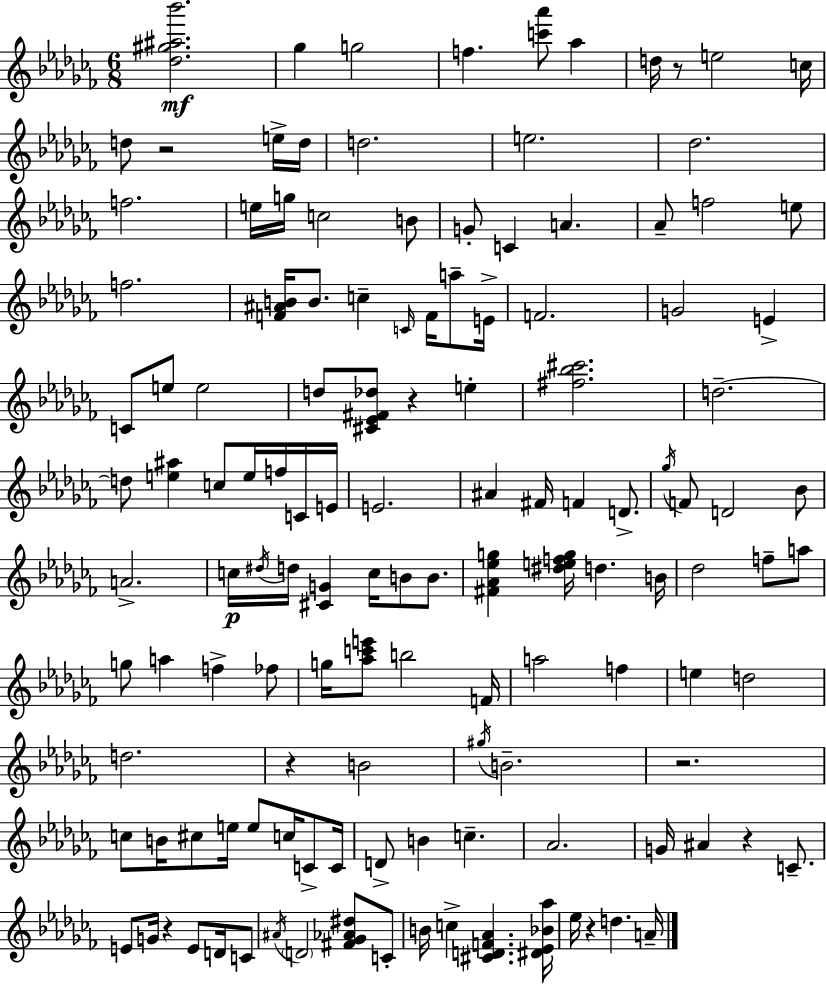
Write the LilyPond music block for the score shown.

{
  \clef treble
  \numericTimeSignature
  \time 6/8
  \key aes \minor
  <des'' gis'' ais'' bes'''>2.\mf | ges''4 g''2 | f''4. <c''' aes'''>8 aes''4 | d''16 r8 e''2 c''16 | \break d''8 r2 e''16-> d''16 | d''2. | e''2. | des''2. | \break f''2. | e''16 g''16 c''2 b'8 | g'8-. c'4 a'4. | aes'8-- f''2 e''8 | \break f''2. | <f' ais' b'>16 b'8. c''4-- \grace { c'16 } f'16 a''8-- e'16-> | f'2. | g'2 e'4-> | \break c'8 e''8 e''2 | d''8 <cis' ees' fis' des''>8 r4 e''4-. | <fis'' bes'' cis'''>2. | d''2.--~ | \break d''8 <e'' ais''>4 c''8 e''16 f''16 c'16 e'16 | e'2. | ais'4 fis'16 f'4 d'8.-> | \acciaccatura { ges''16 } f'8 d'2 bes'8 | \break a'2.-> | c''16\p \acciaccatura { dis''16 } d''16 <cis' g'>4 c''16 b'8 b'8. | <fis' aes' ees'' g''>4 <dis'' e'' f'' g''>16 d''4. b'16 | des''2 f''8-- a''8 | \break g''8 a''4 f''4-> fes''8 | g''16 <aes'' c''' e'''>8 b''2 f'16 | a''2 f''4 | e''4 d''2 | \break d''2. | r4 b'2 | \acciaccatura { gis''16 } b'2.-- | r2. | \break c''8 b'16 cis''8 e''16 e''8 c''16 c'8-> c'16 | d'8-> b'4 c''4.-- | aes'2. | g'16 ais'4 r4 c'8.-- | \break e'8 g'16 r4 e'8 d'16 c'8 | \acciaccatura { ais'16 } \parenthesize d'2 <fis' ges' aes' dis''>8 c'8-. | b'16 c''4-> <cis' d' f' aes'>4. <dis' ees' bes' aes''>16 | ees''16 r4 d''4. a'16-- | \break \bar "|."
}